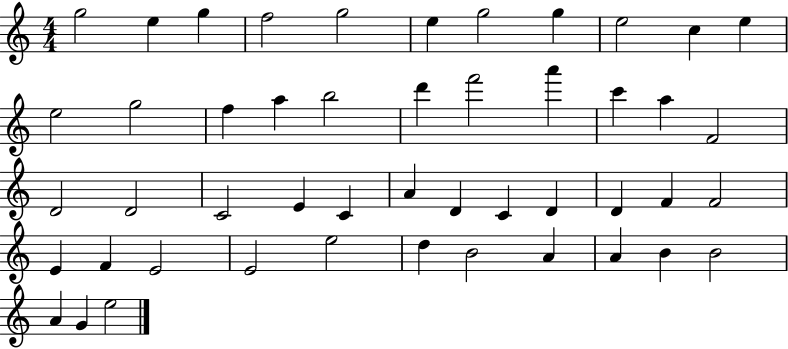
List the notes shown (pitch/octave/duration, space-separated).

G5/h E5/q G5/q F5/h G5/h E5/q G5/h G5/q E5/h C5/q E5/q E5/h G5/h F5/q A5/q B5/h D6/q F6/h A6/q C6/q A5/q F4/h D4/h D4/h C4/h E4/q C4/q A4/q D4/q C4/q D4/q D4/q F4/q F4/h E4/q F4/q E4/h E4/h E5/h D5/q B4/h A4/q A4/q B4/q B4/h A4/q G4/q E5/h